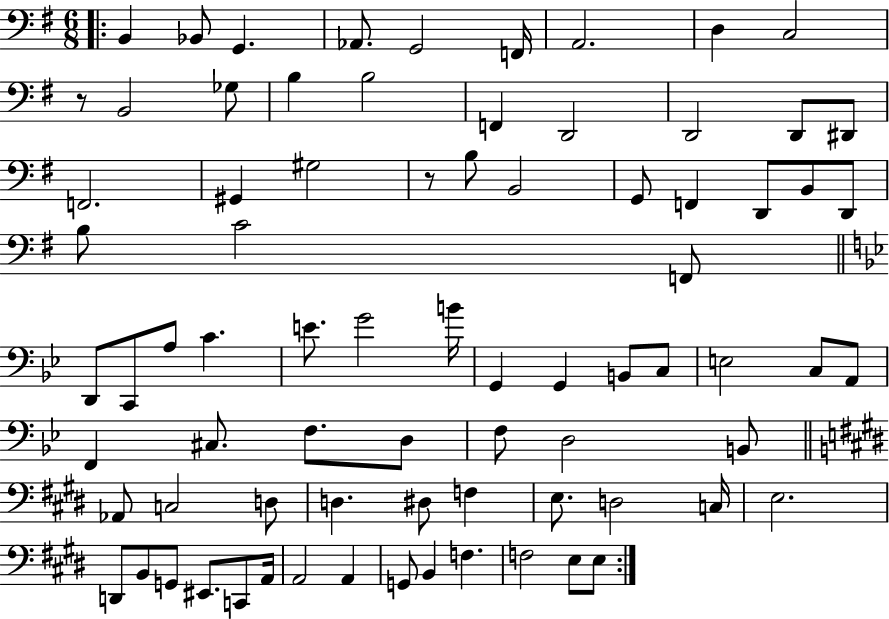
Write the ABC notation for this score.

X:1
T:
M:6/8
L:1/8
K:G clef=bass
|: B,,2 _B,, G,,3 | _A,,3/2 G,,4 =F,,/2 | A,,6 | D,2 C,4 |
z B,,4 _G, | B,2 B,4 | =F,,2 D,,4 | D,,4 D,, ^D,, |
=F,,6 | ^G,,2 ^G,4 | z B, B,,4 | G,, =F,,2 D,, B,, D,, |
B, C4 =F,, ||
K:Bb clef=bass
D,, C,, A, C3 | =E3/2 G4 =B/2 | G,,2 G,,2 =B,, C, | =E,4 C, A,, |
F,,2 ^C,3/2 F,3/2 D, | F, D,4 =B,, ||
K:E clef=bass
_A,, =C,4 =D, | =D,3 ^D, =F,2 | E,3/2 =D,4 =C,/2 | E,6 |
=D,, B,, =G,, ^E,,3/2 =C,, A,,/2 | A,,4 A,,2 | =G,, B,,2 =F,3 | =F,4 E, E, :|